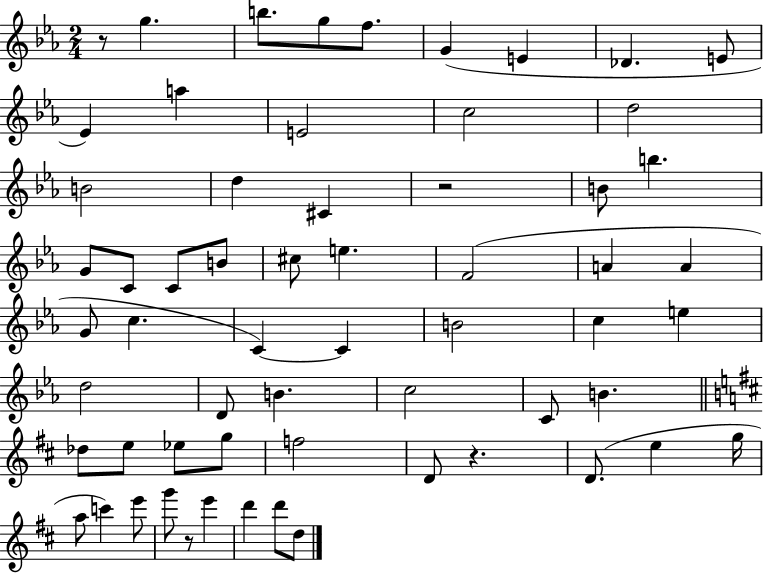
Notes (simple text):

R/e G5/q. B5/e. G5/e F5/e. G4/q E4/q Db4/q. E4/e Eb4/q A5/q E4/h C5/h D5/h B4/h D5/q C#4/q R/h B4/e B5/q. G4/e C4/e C4/e B4/e C#5/e E5/q. F4/h A4/q A4/q G4/e C5/q. C4/q C4/q B4/h C5/q E5/q D5/h D4/e B4/q. C5/h C4/e B4/q. Db5/e E5/e Eb5/e G5/e F5/h D4/e R/q. D4/e. E5/q G5/s A5/e C6/q E6/e G6/e R/e E6/q D6/q D6/e D5/e